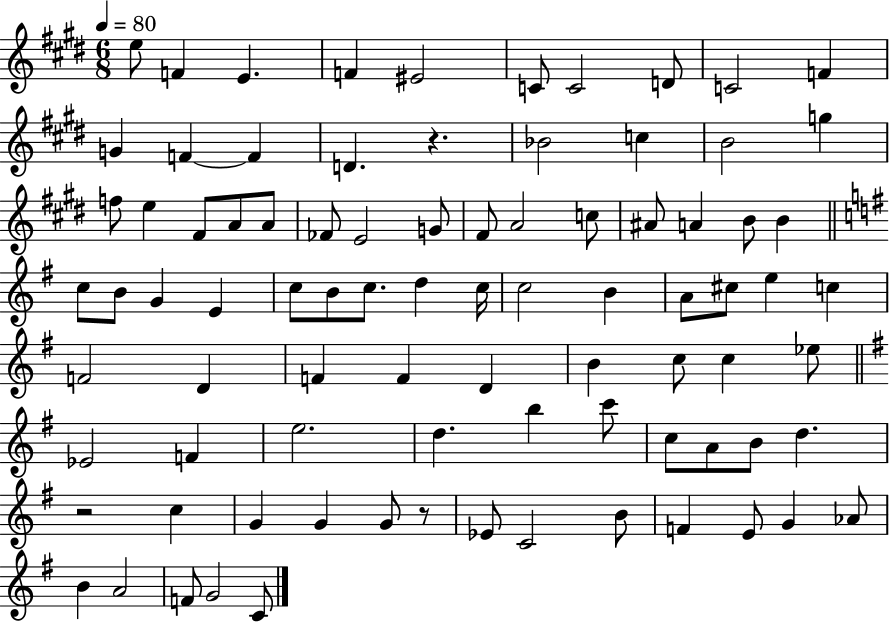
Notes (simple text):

E5/e F4/q E4/q. F4/q E#4/h C4/e C4/h D4/e C4/h F4/q G4/q F4/q F4/q D4/q. R/q. Bb4/h C5/q B4/h G5/q F5/e E5/q F#4/e A4/e A4/e Fb4/e E4/h G4/e F#4/e A4/h C5/e A#4/e A4/q B4/e B4/q C5/e B4/e G4/q E4/q C5/e B4/e C5/e. D5/q C5/s C5/h B4/q A4/e C#5/e E5/q C5/q F4/h D4/q F4/q F4/q D4/q B4/q C5/e C5/q Eb5/e Eb4/h F4/q E5/h. D5/q. B5/q C6/e C5/e A4/e B4/e D5/q. R/h C5/q G4/q G4/q G4/e R/e Eb4/e C4/h B4/e F4/q E4/e G4/q Ab4/e B4/q A4/h F4/e G4/h C4/e